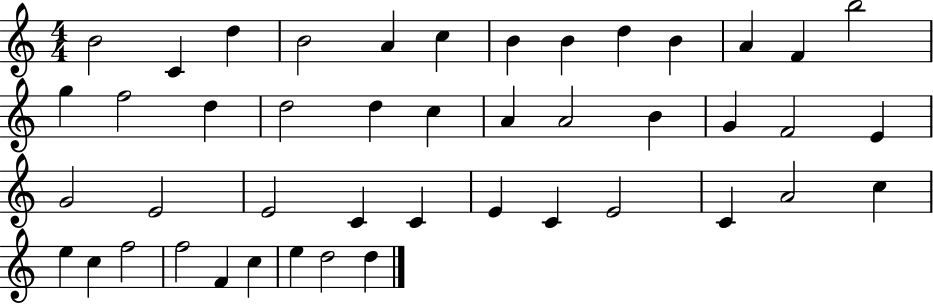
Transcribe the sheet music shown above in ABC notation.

X:1
T:
M:4/4
L:1/8
K:C
B4 C2 d2 | B4 A2 c2 | B2 B2 d2 B2 | A2 F2 b4 |
g2 f4 d2 | d4 d2 c2 | A2 A4 B2 | G2 F4 E2 |
G4 E4 | E4 C2 C2 | E2 C2 E4 | C2 A4 c2 |
e2 c2 f4 | f4 F2 c2 | e2 d4 d2 |]